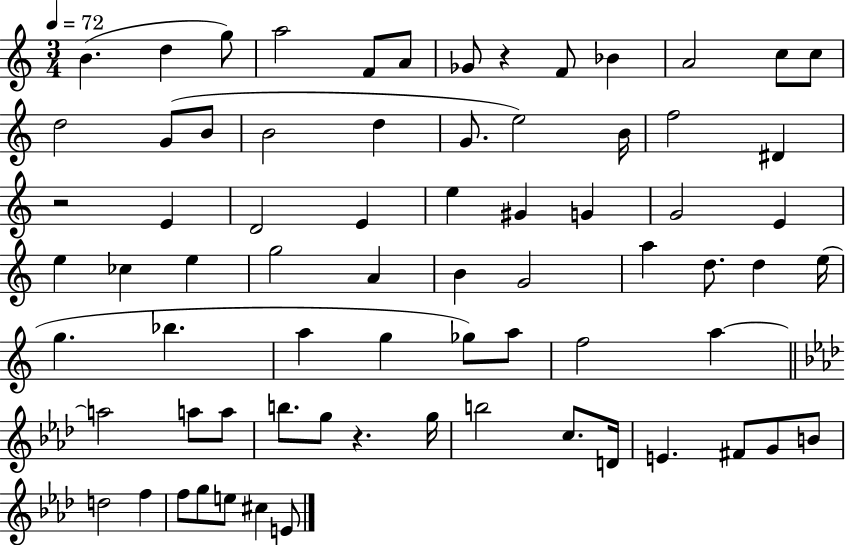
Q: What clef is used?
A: treble